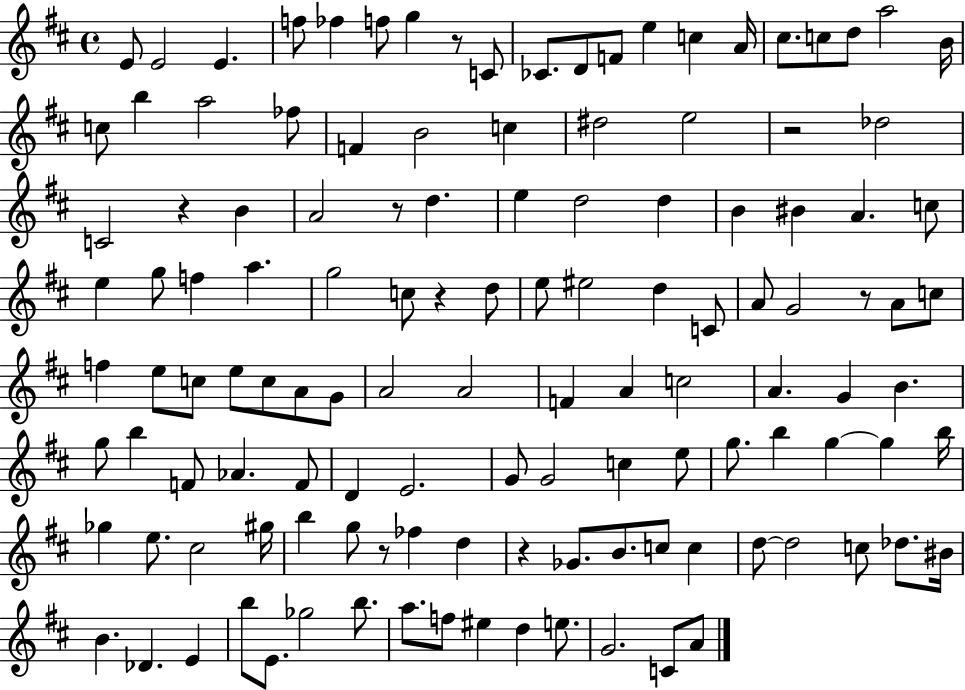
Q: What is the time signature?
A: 4/4